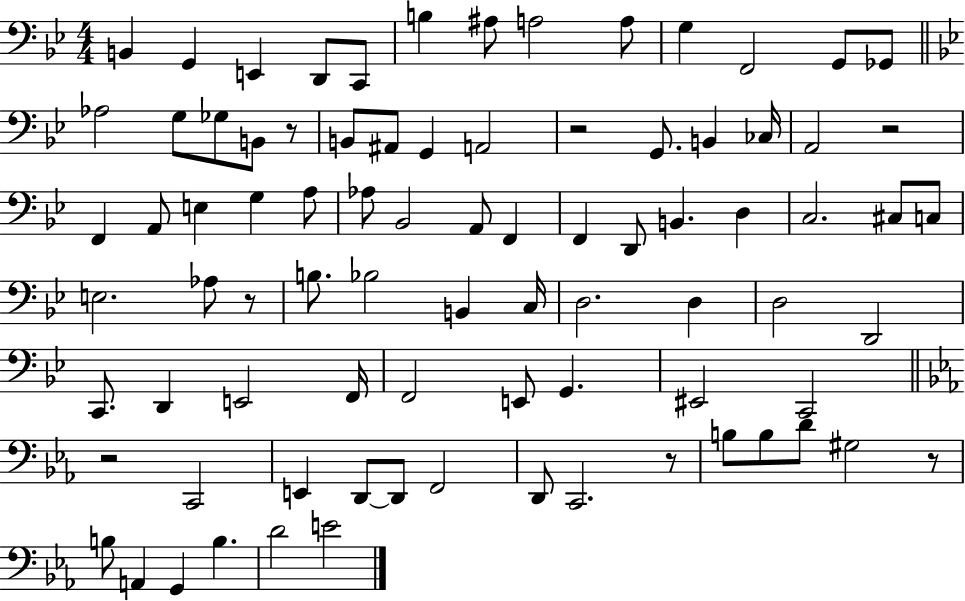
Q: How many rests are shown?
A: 7